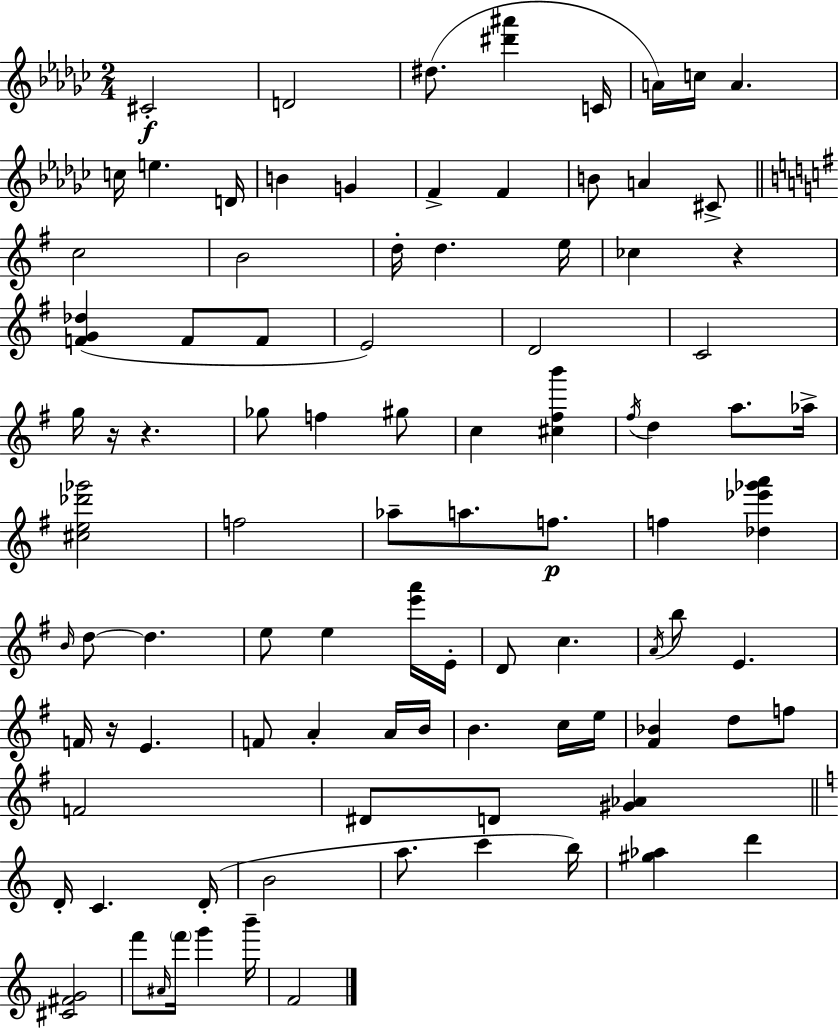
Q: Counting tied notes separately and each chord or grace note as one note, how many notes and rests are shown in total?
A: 95